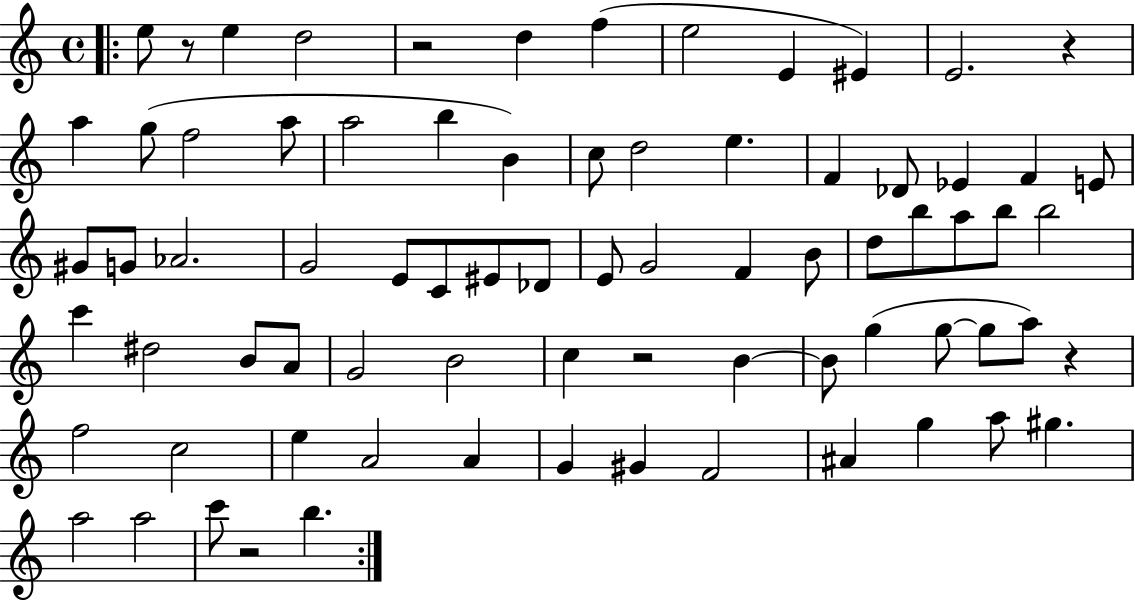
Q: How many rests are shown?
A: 6